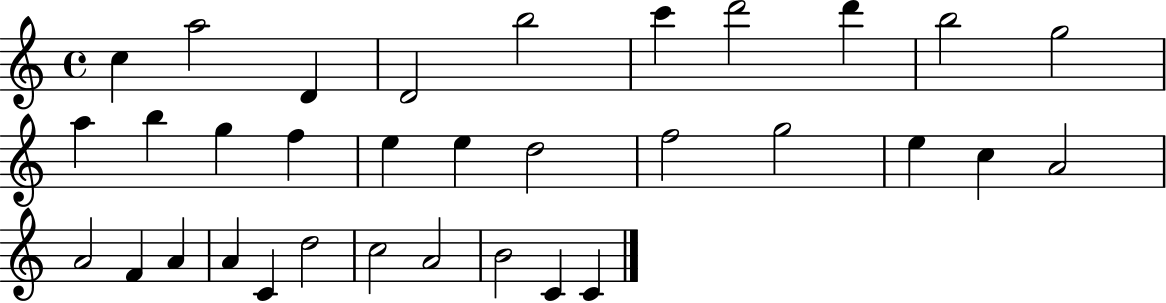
C5/q A5/h D4/q D4/h B5/h C6/q D6/h D6/q B5/h G5/h A5/q B5/q G5/q F5/q E5/q E5/q D5/h F5/h G5/h E5/q C5/q A4/h A4/h F4/q A4/q A4/q C4/q D5/h C5/h A4/h B4/h C4/q C4/q